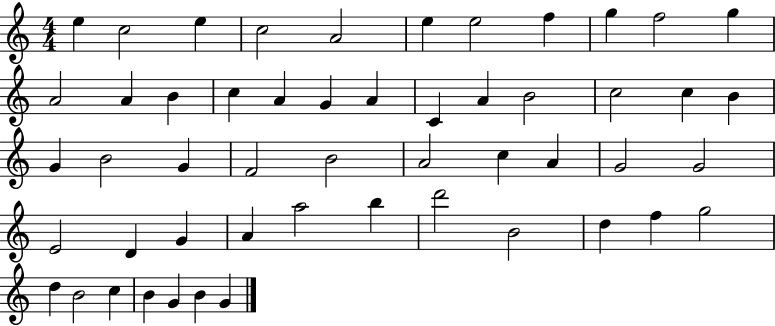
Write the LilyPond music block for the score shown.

{
  \clef treble
  \numericTimeSignature
  \time 4/4
  \key c \major
  e''4 c''2 e''4 | c''2 a'2 | e''4 e''2 f''4 | g''4 f''2 g''4 | \break a'2 a'4 b'4 | c''4 a'4 g'4 a'4 | c'4 a'4 b'2 | c''2 c''4 b'4 | \break g'4 b'2 g'4 | f'2 b'2 | a'2 c''4 a'4 | g'2 g'2 | \break e'2 d'4 g'4 | a'4 a''2 b''4 | d'''2 b'2 | d''4 f''4 g''2 | \break d''4 b'2 c''4 | b'4 g'4 b'4 g'4 | \bar "|."
}